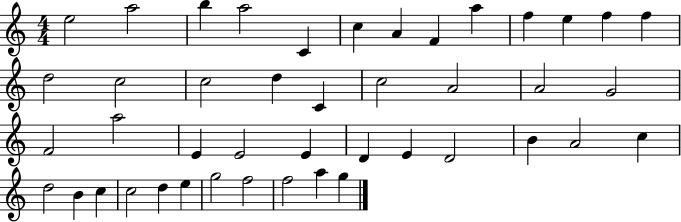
E5/h A5/h B5/q A5/h C4/q C5/q A4/q F4/q A5/q F5/q E5/q F5/q F5/q D5/h C5/h C5/h D5/q C4/q C5/h A4/h A4/h G4/h F4/h A5/h E4/q E4/h E4/q D4/q E4/q D4/h B4/q A4/h C5/q D5/h B4/q C5/q C5/h D5/q E5/q G5/h F5/h F5/h A5/q G5/q